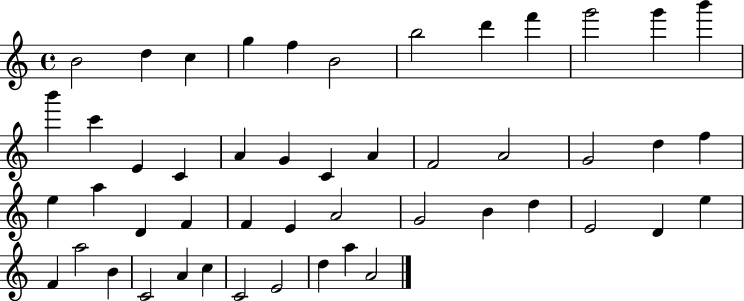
{
  \clef treble
  \time 4/4
  \defaultTimeSignature
  \key c \major
  b'2 d''4 c''4 | g''4 f''4 b'2 | b''2 d'''4 f'''4 | g'''2 g'''4 b'''4 | \break b'''4 c'''4 e'4 c'4 | a'4 g'4 c'4 a'4 | f'2 a'2 | g'2 d''4 f''4 | \break e''4 a''4 d'4 f'4 | f'4 e'4 a'2 | g'2 b'4 d''4 | e'2 d'4 e''4 | \break f'4 a''2 b'4 | c'2 a'4 c''4 | c'2 e'2 | d''4 a''4 a'2 | \break \bar "|."
}